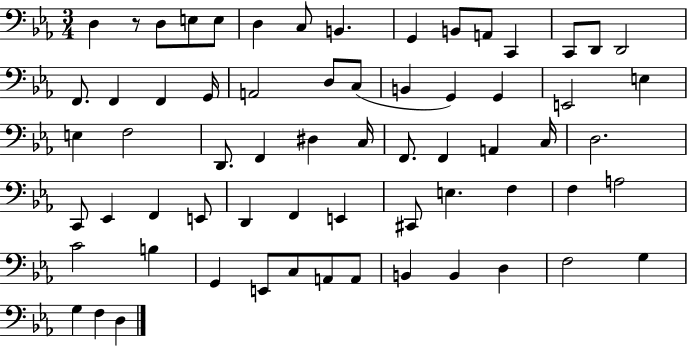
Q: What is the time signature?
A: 3/4